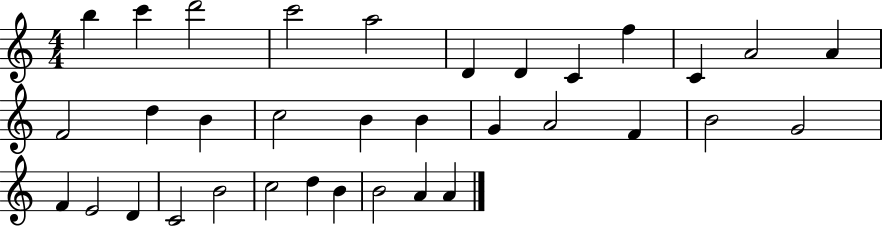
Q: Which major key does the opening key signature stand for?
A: C major